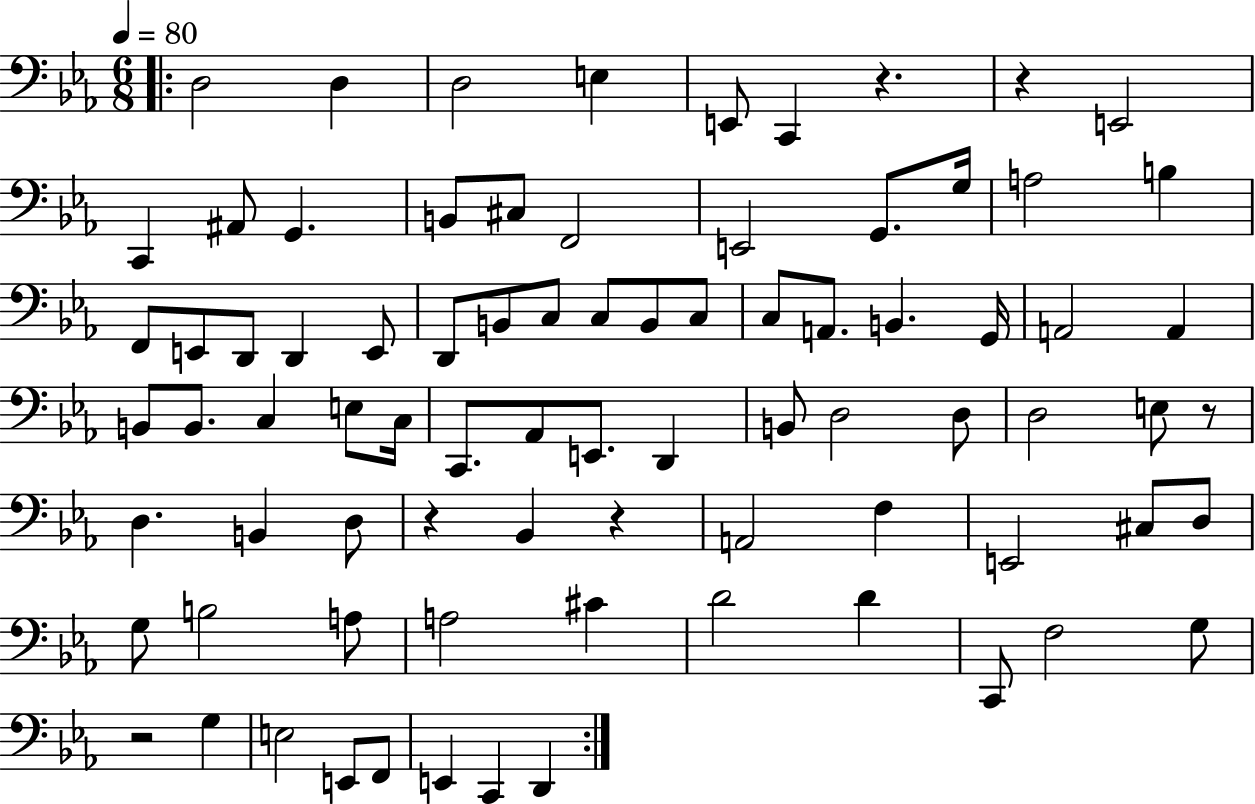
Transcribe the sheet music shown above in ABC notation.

X:1
T:
M:6/8
L:1/8
Q:1/4=80
K:Eb clef=bass
|: D,4 D,2 | D,4 =E,2 | =E,, C,,2 z3 | z2 =E,,4 |
C,,2 ^A,, G,,3 | =B,, ^C, F,,4 | =E,,4 G,,3/2 G,/2 | =A,4 =B,2 |
F,, =E,, D,, D,,2 =E,, | D,, =B,, C, C, =B,, C, | C, =A,,3/2 =B,,3 G,,/2 | =A,,4 =A,,2 |
=B,, =B,,3/2 C,2 =E, C,/2 | C,,3/2 A,, =E,,3/2 D,,2 | =B,, D,4 D, | D,4 =E, z |
D,3 =B,,2 D, | z2 B,,2 z2 | =A,,4 F,2 | =E,,4 ^C, D, |
G, =B,4 =A, | =A,4 ^C2 | D4 D2 | C,, F,4 G, |
z4 G,2 | =E,4 =E,, F,, | =E,,2 C,,2 D,,2 :|